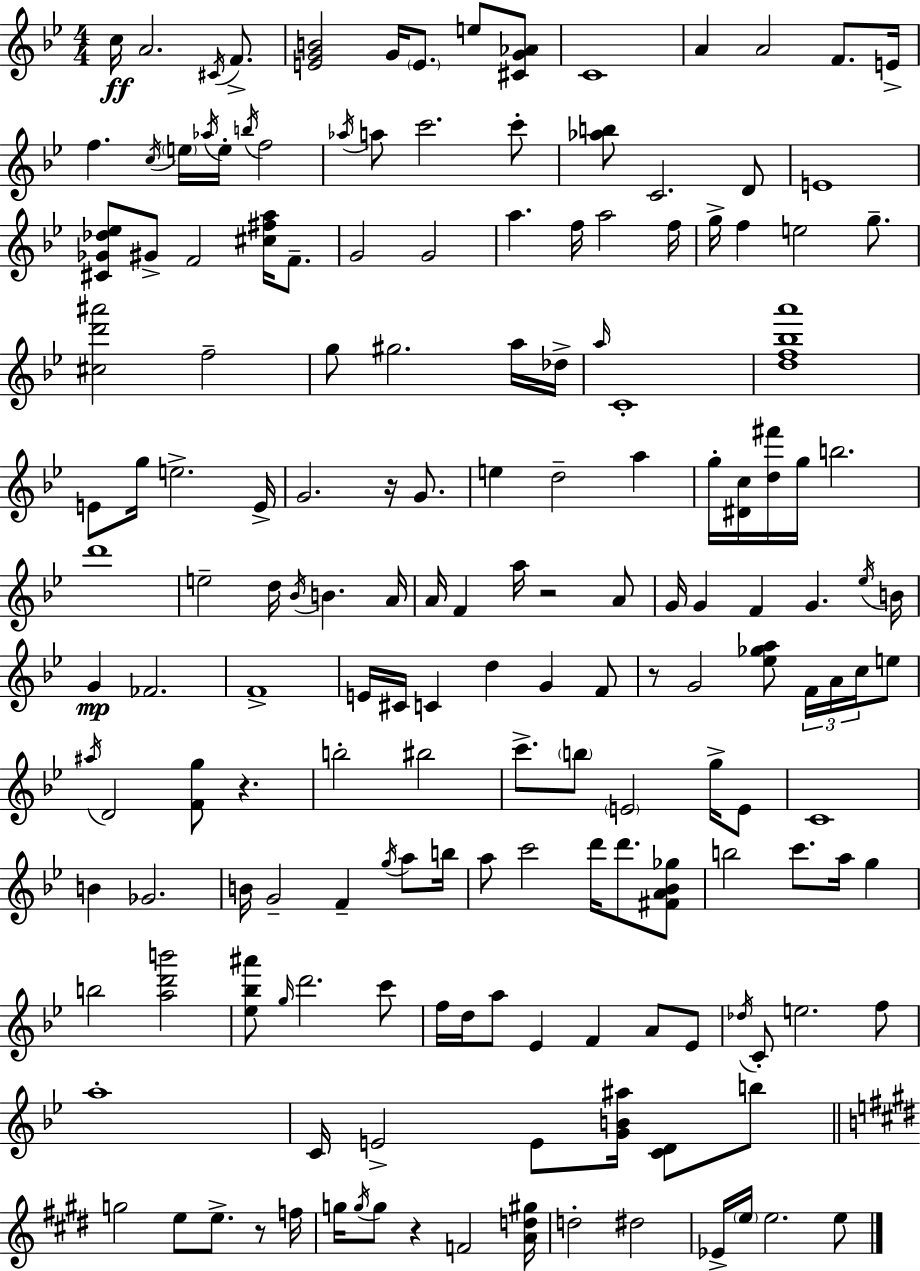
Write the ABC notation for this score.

X:1
T:
M:4/4
L:1/8
K:Gm
!ff!c/2 A6 {/^C/2} !accent!F3/2 | [=EG=B]4 G/2 =E3/2 =e [^CG_A] | C8 | A2 A4 F3/2 !accent!=E/2 |
f3 {/c/2} =e/2 {/_a/2} .=e/2 {/=b/2} f4 | {/_a/2} =a c'6 .c' | [_a=b] C6 D | =E8 |
[^C_G_de] !accent!^G F4 [^c^fa]/2 !tenuto!=F3/2 | G4 G4 | a3 f/2 a4 f/2 | !accent!g/2 f2 =e4 !tenuto!g3/2 |
[^cd'^a']4 !tenuto!f4 | g ^g6 a/2 !accent!_d/2 | {a/2} .C8 | [dfba']8 |
=E g/2 !accent!=e6 !accent!=E/2 | G6 z/2 G3/2 | =e2 !tenuto!d4 a2 | .g/2 [^Dc]/2 [=d^f']/2 g/2 =b6 |
d'8 | !tenuto!=e4 d/2 {/B/2} =B3 A/2 | A/2 F2 a/2 z4 A | G/2 G2 F2 G3 {/e/2} =B/2 |
!mp!G2 _F6 | !accent!F8 | =E/2 ^C/2 =C2 d2 G2 F | z G4 [e_ga] (3F/2 A/2 c/2 =e |
{/^a/2} D4 [Fg] z3 | .=b4 ^b4 | !accent!c'3/2 =b =E4 !accent!g/2 =E | C8 |
=B2 _G6 | =B/2 !tenuto!G4 !tenuto!F2 {/g/2} a =b/2 | a c'4 d'/2 d'3/2 [^FAB_g] | =b4 c'3/2 a/2 g2 |
=b4 [ad'=b']4 | [eb^a'] {g/2} d'6 c' | f/2 d/2 a E2 F2 A E | {/_d/2} .C =e6 f |
.a8 | C/2 !accent!=E4 =E [G=B^a]/2 [CD] =b ||
K:E
=g4 e !accent!e3/2 z =f/2 | =g/2 {/=g/2} =g z2 =F4 [A=d^g]/2 | .=d4 ^d4 | !accent!_E/2 =e/2 =e6 =e |]